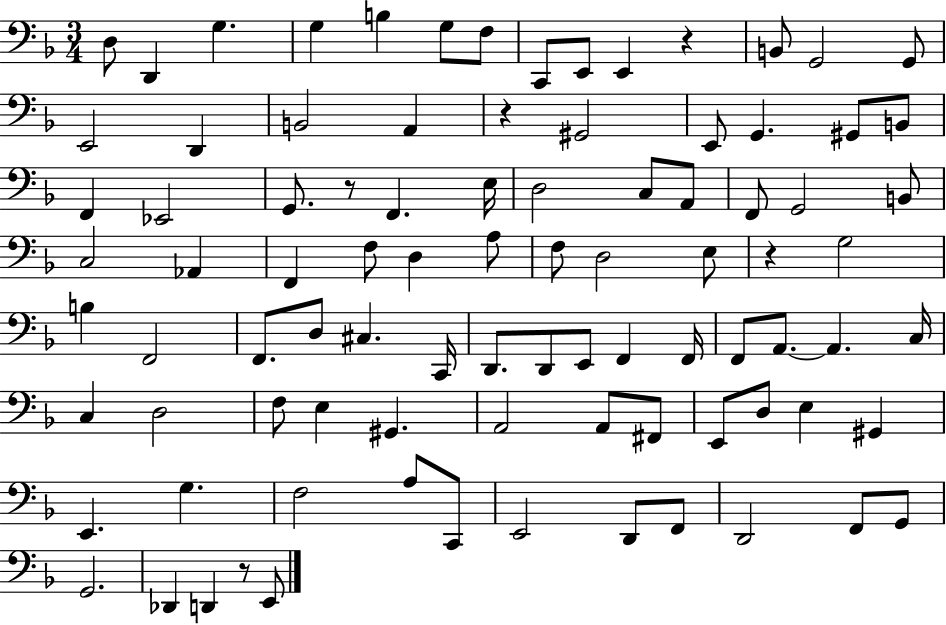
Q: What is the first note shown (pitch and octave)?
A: D3